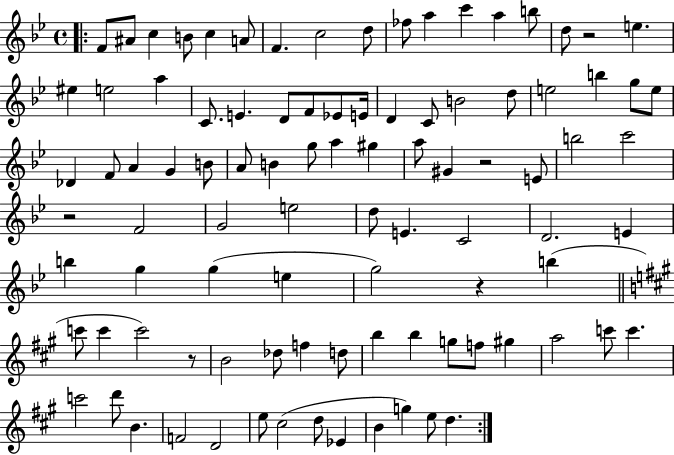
{
  \clef treble
  \time 4/4
  \defaultTimeSignature
  \key bes \major
  \repeat volta 2 { \bar ".|:" f'8 ais'8 c''4 b'8 c''4 a'8 | f'4. c''2 d''8 | fes''8 a''4 c'''4 a''4 b''8 | d''8 r2 e''4. | \break eis''4 e''2 a''4 | c'8. e'4. d'8 f'8 ees'8 e'16 | d'4 c'8 b'2 d''8 | e''2 b''4 g''8 e''8 | \break des'4 f'8 a'4 g'4 b'8 | a'8 b'4 g''8 a''4 gis''4 | a''8 gis'4 r2 e'8 | b''2 c'''2 | \break r2 f'2 | g'2 e''2 | d''8 e'4. c'2 | d'2. e'4 | \break b''4 g''4 g''4( e''4 | g''2) r4 b''4( | \bar "||" \break \key a \major c'''8 c'''4 c'''2) r8 | b'2 des''8 f''4 d''8 | b''4 b''4 g''8 f''8 gis''4 | a''2 c'''8 c'''4. | \break c'''2 d'''8 b'4. | f'2 d'2 | e''8 cis''2( d''8 ees'4 | b'4 g''4) e''8 d''4. | \break }
}